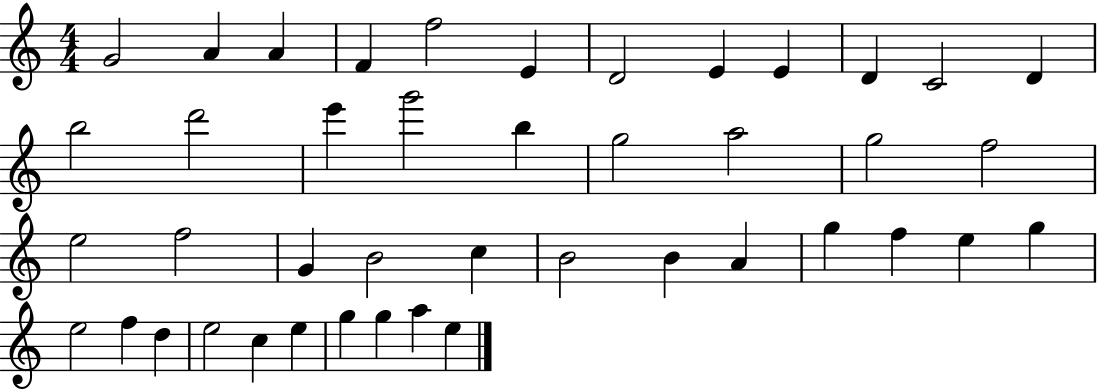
X:1
T:
M:4/4
L:1/8
K:C
G4 A2 A2 | F2 f4 E2 | D4 E2 E2 | D2 C4 D2 |
b4 d'4 | e'2 g'4 b2 | g4 a4 | g4 f4 |
e4 f4 | G2 B4 c2 | B4 B2 A2 | g2 f2 e2 g2 |
e4 f2 d2 | e4 c2 e2 | g2 g2 a2 e2 |]